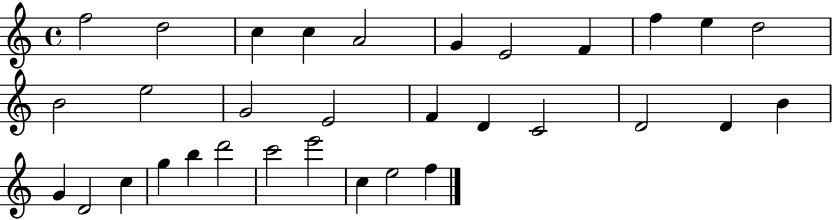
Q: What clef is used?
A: treble